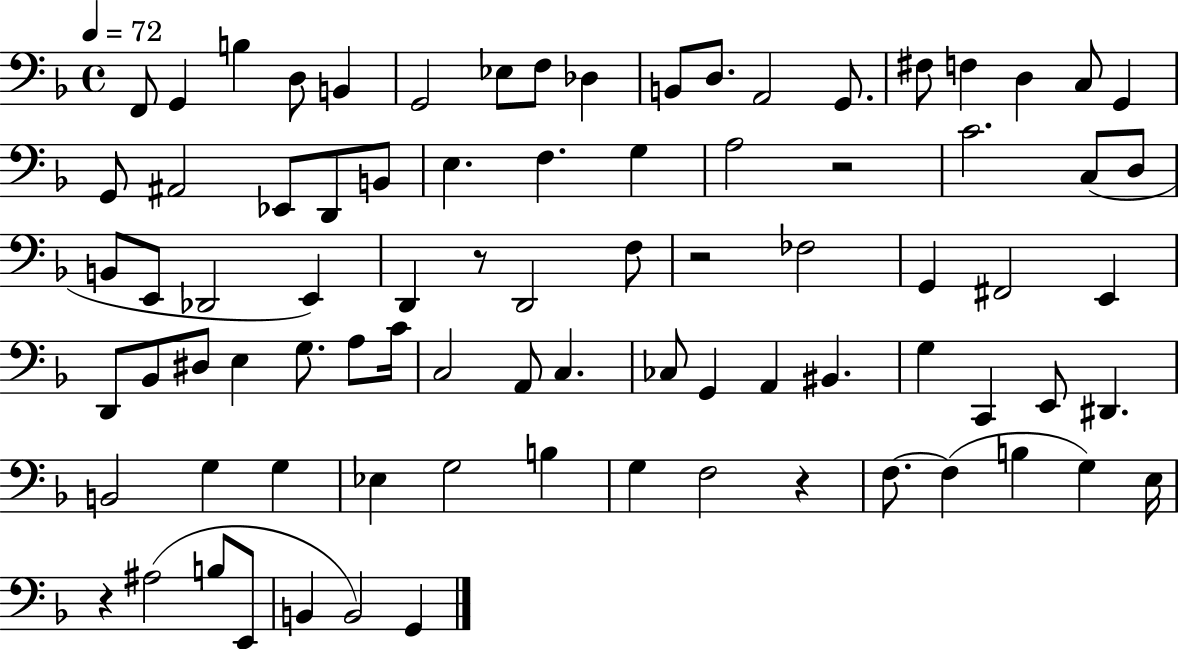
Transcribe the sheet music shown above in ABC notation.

X:1
T:
M:C
L:1/8
Q:1/4=72
K:F clef=bass
F,, G,,2 =B,2 D, =B,,2 | G,,4 _E, F, _D,2 | =B,, D,3/2 A,,4 G,,3/2 | ^F, =F,2 D,2 C, G,,2 |
G,, ^A,,4 _E,, D,, =B,, | E,3 F,3 G,2 | A,4 z4 | C6 (C, D, |
=B,, E,, _D,,4 E,,2) | D,,2 z D,,4 F, | z4 _F,4 | G,,2 ^F,,4 E,,2 |
D,, B,, ^D, E,2 G,3/2 A, C/2 | C,4 A,, C,3 | _C, G,,2 A,,2 ^B,,3 | G,2 C,,2 E,, ^D,,3 |
=B,,4 G,2 G,2 | _E,2 G,4 =B,2 | G,2 F,4 z2 | F,3/2- (F,2 =B,2 G,2) E,/2 |
z2 (^A,4 =B, E,, | =B,,2 =B,,4) G,,2 |]